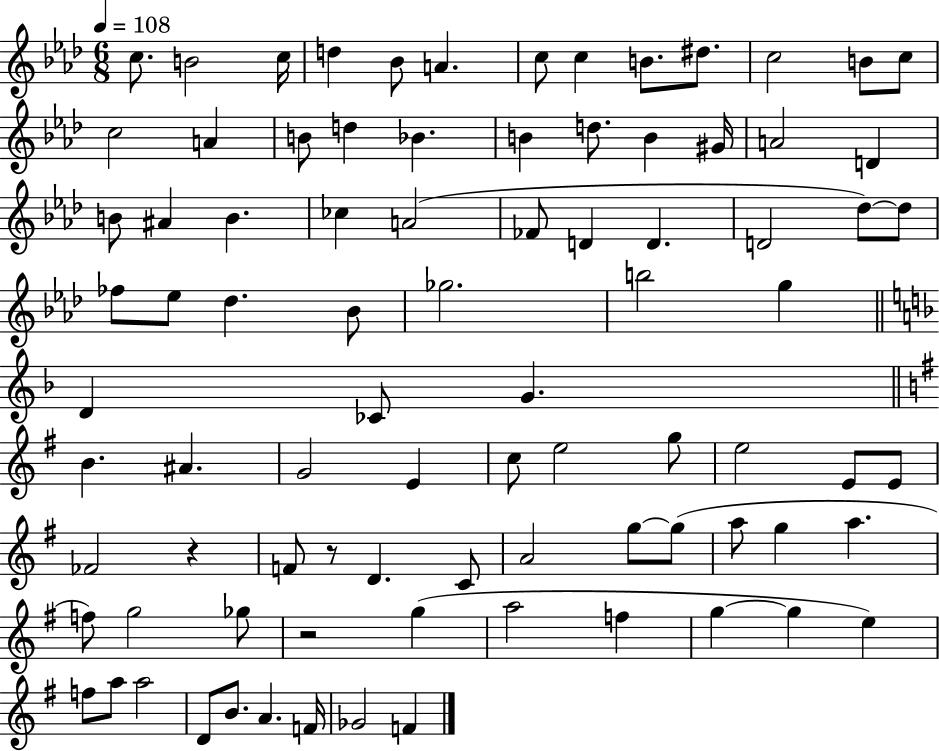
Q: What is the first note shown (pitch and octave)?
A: C5